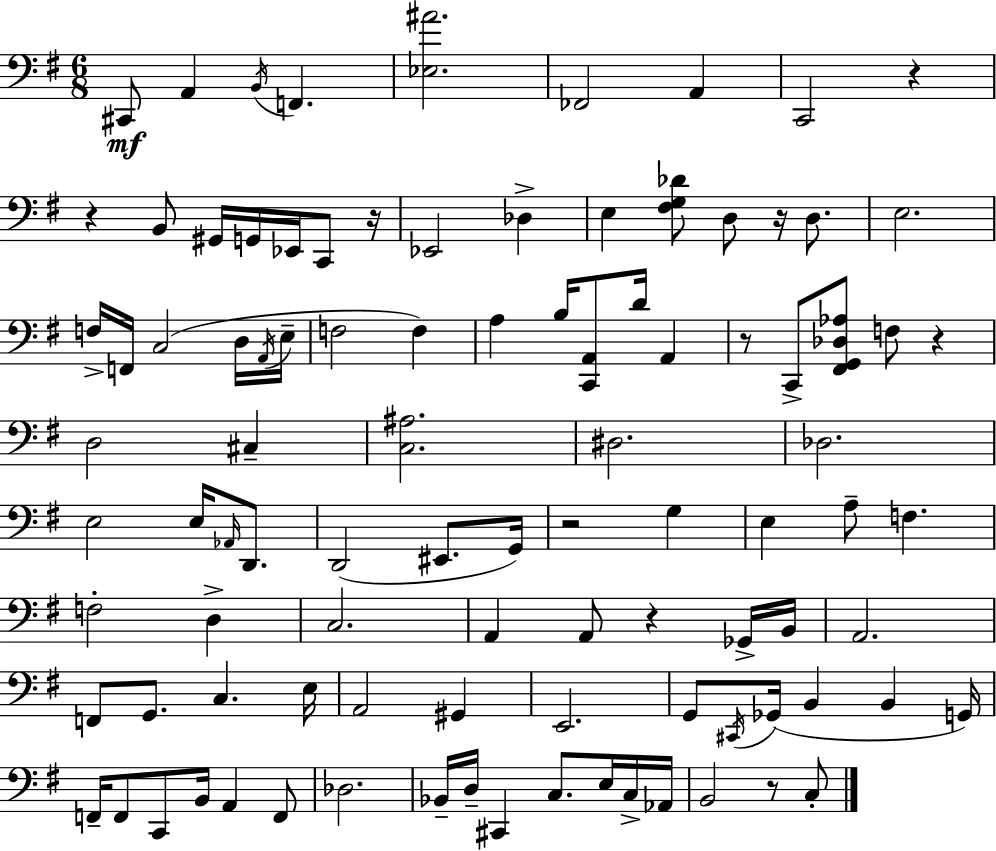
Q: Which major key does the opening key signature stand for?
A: G major